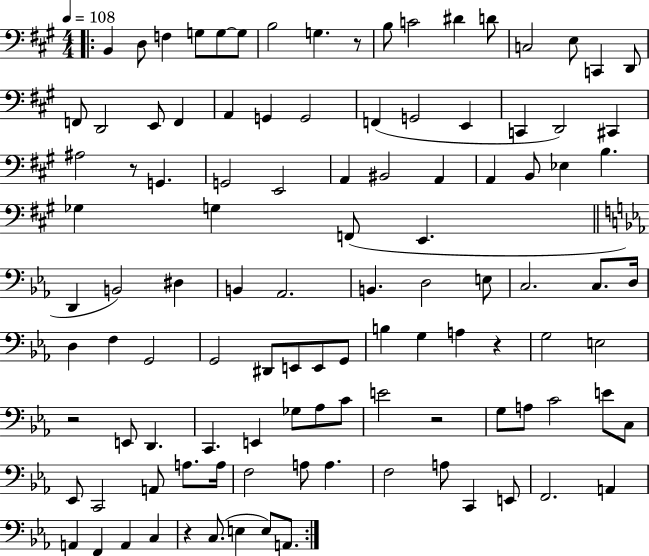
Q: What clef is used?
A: bass